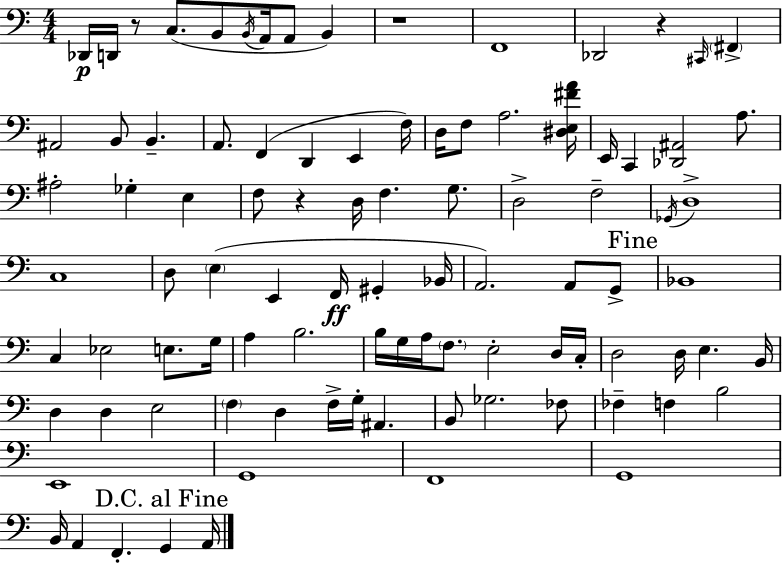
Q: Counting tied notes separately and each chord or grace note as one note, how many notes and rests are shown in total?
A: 94